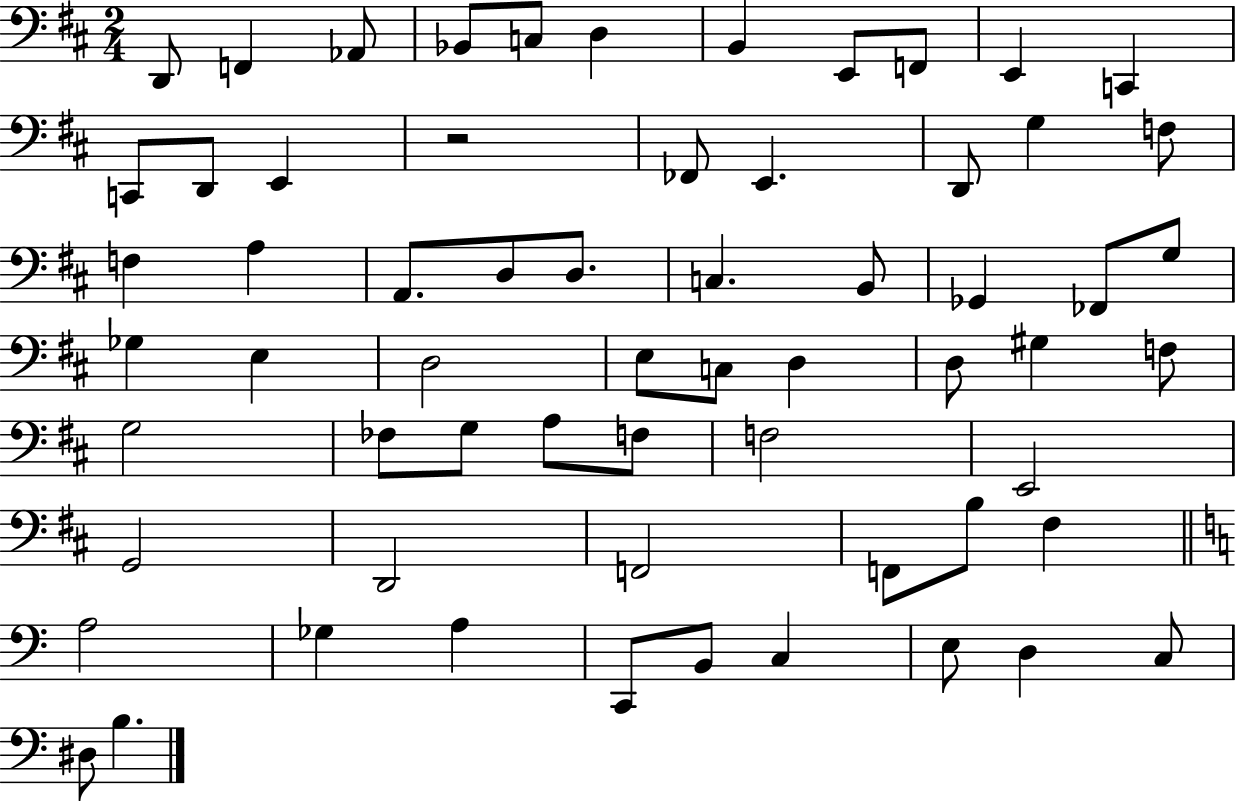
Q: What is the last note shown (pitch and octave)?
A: B3